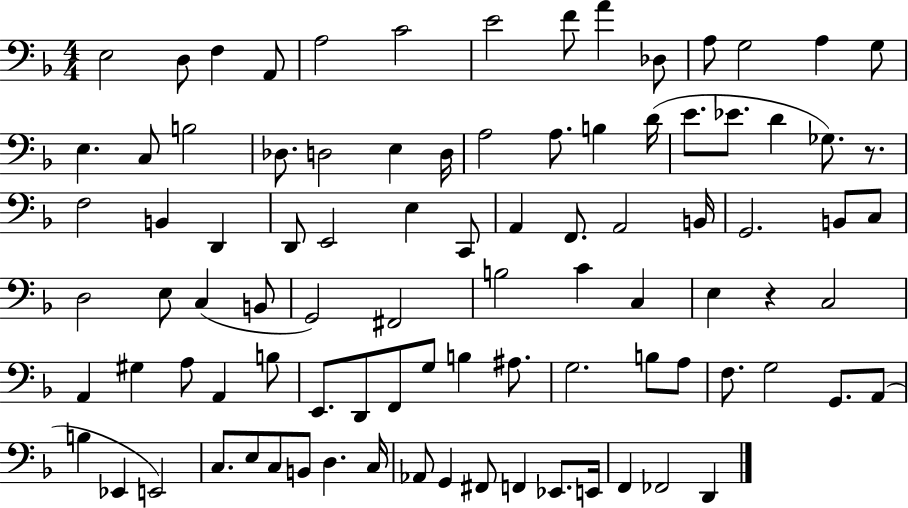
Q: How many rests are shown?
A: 2